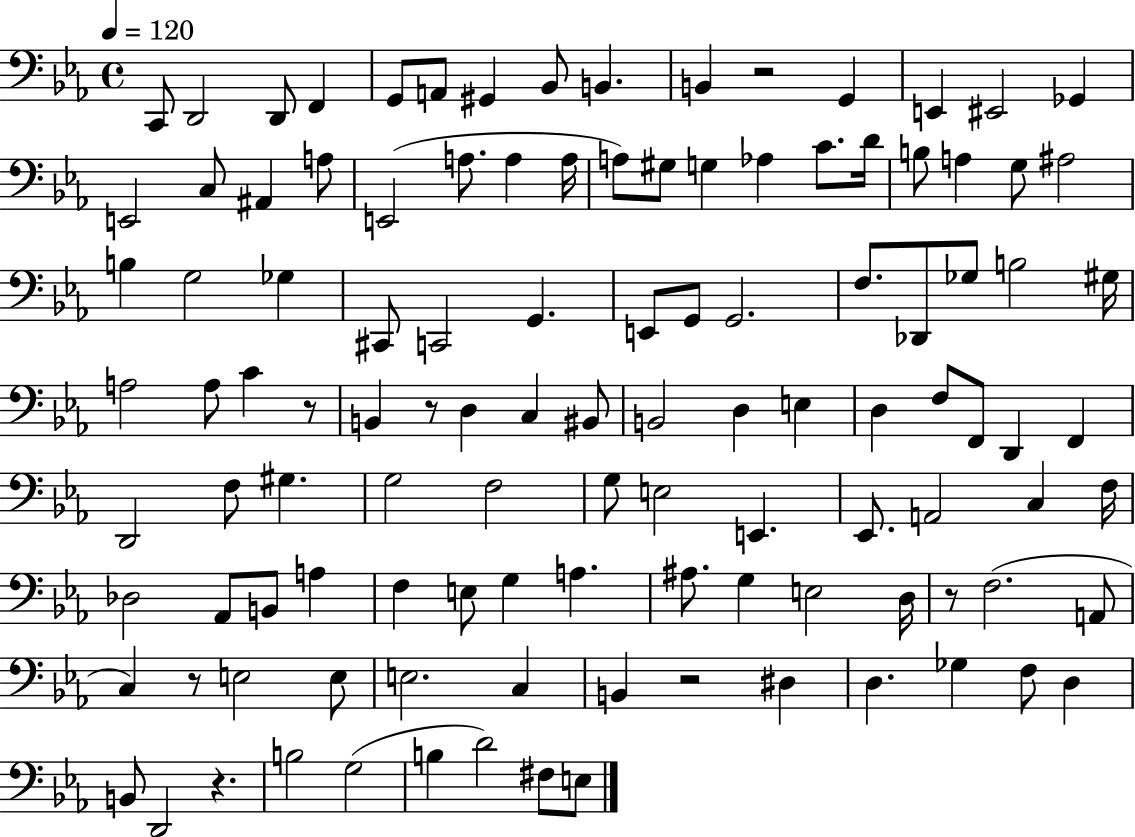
X:1
T:
M:C
L:1/8
Q:1/4=120
K:Eb clef=bass
C,, D,,4 D,, F,,2 | G,, =A,, ^G,,2 B,, =B,,3 | =B,,2 z4 G,,2 | =E,,2 ^E,,4 _G,,2 |
=E,,4 C, ^A,,2 =A, | (=E,,4 =A,3/2 =A,2 =A,/2 | =A,) ^G, =G,2 _A,2 C3/2 D/2 | =B, =A,2 G, ^A,4 |
=B,2 G,4 _G,2 | ^C,, =C,,4 G,,3 | =E,, G,, G,,6 | F,3/2 _D,, _G, =B,4 ^G,/2 |
=A,4 =A, C2 z | =B,,2 z D,2 C,2 ^B,, | =B,,4 D,2 =E,2 | D,2 F, F,, D,,2 F,,2 |
D,,4 F, ^G,3 | G,4 F,4 | G, =E,4 =E,,3 | E,,3/2 =A,,4 C,2 F,/2 |
_D,4 A,, =B,, =A,2 | F,2 =E, G,2 =A,3 | ^A,3/2 G,2 =E,4 D,/2 | z (F,6 =A,, |
C,2) z =E,4 =E, | =E,6 C,2 | =B,,2 z4 ^D,2 | D,3 _G,2 F, D,2 |
=B,, D,,4 z3 | =B,4 (G,4 | =B,2 D4) ^F, =E, |]